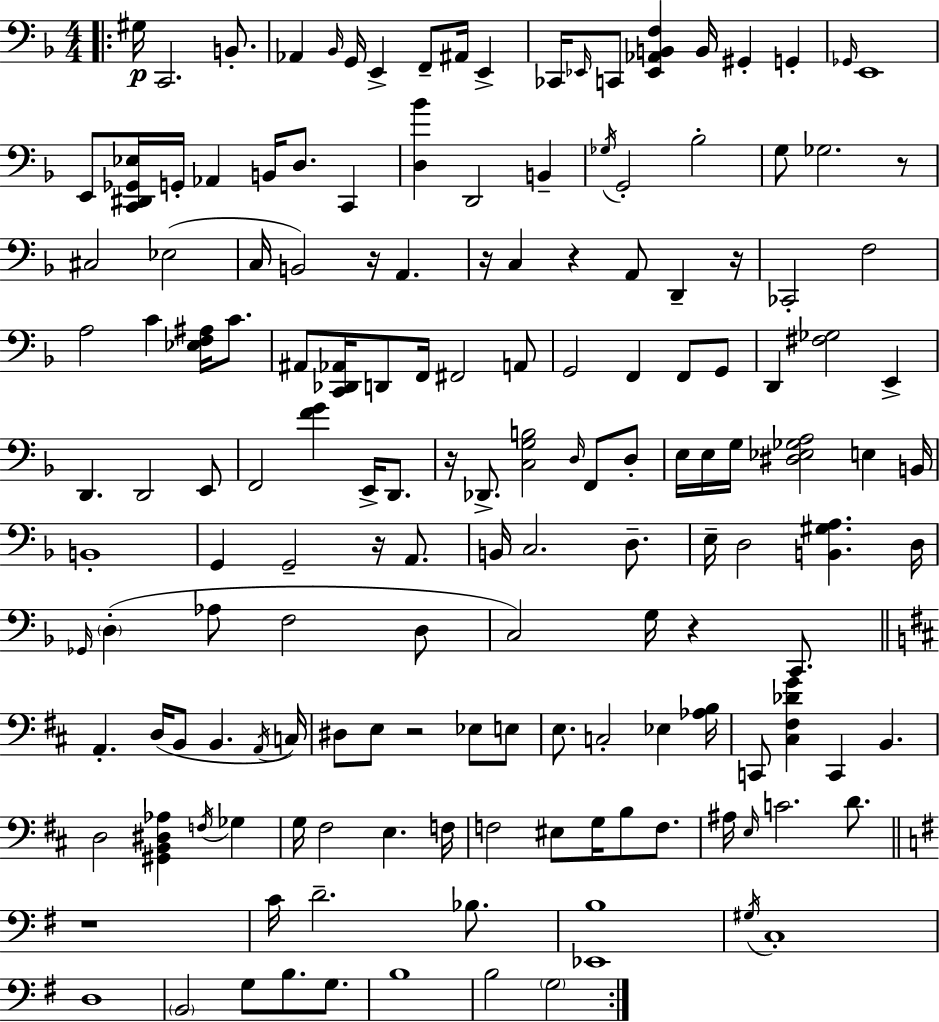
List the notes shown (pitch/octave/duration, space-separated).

G#3/s C2/h. B2/e. Ab2/q {Bb2/s} G2/s E2/q F2/e A#2/s E2/q Cb2/s {Eb2/s} C2/e [Eb2,Ab2,B2,F3]/q B2/s G#2/q G2/q {Gb2/s} E2/w E2/e [C2,D#2,Gb2,Eb3]/s G2/s Ab2/q B2/s D3/e. C2/q [D3,Bb4]/q D2/h B2/q {Gb3/s} G2/h Bb3/h G3/e Gb3/h. R/e C#3/h Eb3/h C3/s B2/h R/s A2/q. R/s C3/q R/q A2/e D2/q R/s Cb2/h F3/h A3/h C4/q [Eb3,F3,A#3]/s C4/e. A#2/e [C2,Db2,Ab2]/s D2/e F2/s F#2/h A2/e G2/h F2/q F2/e G2/e D2/q [F#3,Gb3]/h E2/q D2/q. D2/h E2/e F2/h [F4,G4]/q E2/s D2/e. R/s Db2/e. [C3,G3,B3]/h {D3/s} F2/e D3/e E3/s E3/s G3/s [D#3,Eb3,Gb3,A3]/h E3/q B2/s B2/w G2/q G2/h R/s A2/e. B2/s C3/h. D3/e. E3/s D3/h [B2,G#3,A3]/q. D3/s {Gb2/s} D3/q Ab3/e F3/h D3/e C3/h G3/s R/q C2/e. A2/q. D3/s B2/e B2/q. {A2/s} C3/s D#3/e E3/e R/h Eb3/e E3/e E3/e. C3/h Eb3/q [Ab3,B3]/s C2/e [C#3,F#3,Db4,G4]/q C2/q B2/q. D3/h [G#2,B2,D#3,Ab3]/q {F3/s} Gb3/q G3/s F#3/h E3/q. F3/s F3/h E#3/e G3/s B3/e F3/e. A#3/s {E3/s} C4/h. D4/e. R/w C4/s D4/h. Bb3/e. [Eb2,B3]/w {G#3/s} C3/w D3/w B2/h G3/e B3/e. G3/e. B3/w B3/h G3/h